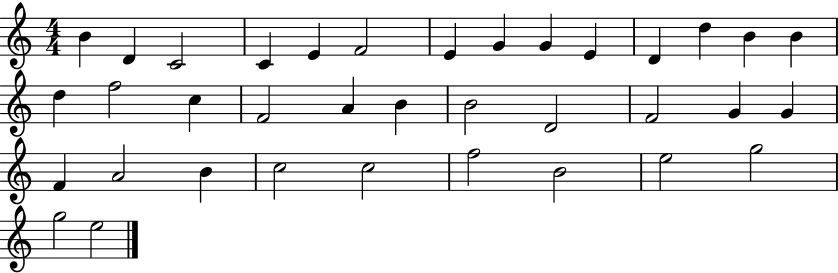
B4/q D4/q C4/h C4/q E4/q F4/h E4/q G4/q G4/q E4/q D4/q D5/q B4/q B4/q D5/q F5/h C5/q F4/h A4/q B4/q B4/h D4/h F4/h G4/q G4/q F4/q A4/h B4/q C5/h C5/h F5/h B4/h E5/h G5/h G5/h E5/h